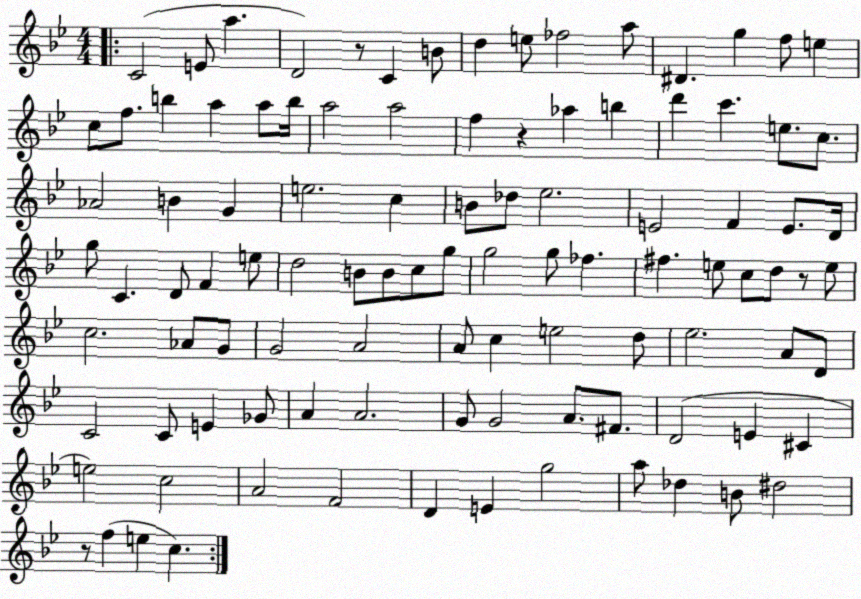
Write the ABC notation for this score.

X:1
T:
M:4/4
L:1/8
K:Bb
|: (C4 =E a3 | D4) z C2 =B | d2 =e _f4 a | ^D3 g2 f =e2 |
c f3/2 =b2 a2 a =b/2 | a4 a4 | f2 z2 _a2 =b2 | d'2 c'3 =e3/2 c3/2 |
_A4 =B2 G2 | =e6 c2 | =B _d e6 | =E4 F2 =E3/2 D/2 |
g C3 D F2 =e | d4 =B =B c g | g4 g _f3 | ^f3 =e c d z =e |
c6 _A G | G4 A4 | A c2 =e4 d | e6 A D |
C4 C =E2 _G | A2 A6 | G G4 A3/2 ^F3/2 | (D4 =E2 ^C2 |
=e4) c4 | A4 F4 | D2 =E2 g4 | a _d2 =B ^d4 |
z (f2 =e2 c3) :|